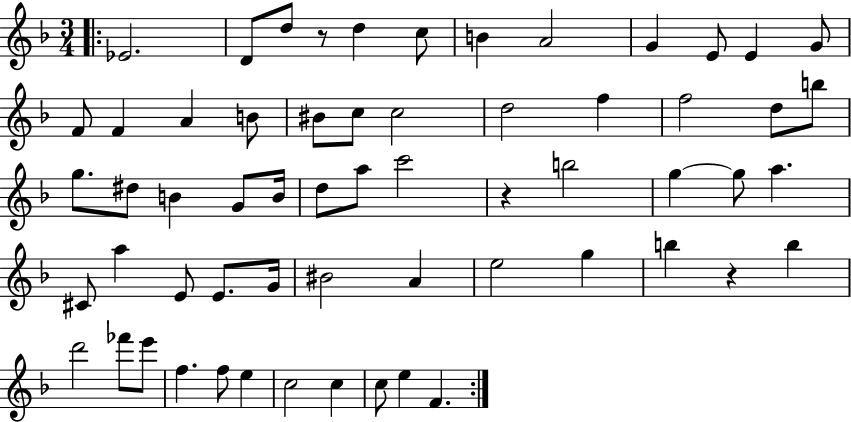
{
  \clef treble
  \numericTimeSignature
  \time 3/4
  \key f \major
  \repeat volta 2 { \bar ".|:" ees'2. | d'8 d''8 r8 d''4 c''8 | b'4 a'2 | g'4 e'8 e'4 g'8 | \break f'8 f'4 a'4 b'8 | bis'8 c''8 c''2 | d''2 f''4 | f''2 d''8 b''8 | \break g''8. dis''8 b'4 g'8 b'16 | d''8 a''8 c'''2 | r4 b''2 | g''4~ g''8 a''4. | \break cis'8 a''4 e'8 e'8. g'16 | bis'2 a'4 | e''2 g''4 | b''4 r4 b''4 | \break d'''2 fes'''8 e'''8 | f''4. f''8 e''4 | c''2 c''4 | c''8 e''4 f'4. | \break }
}